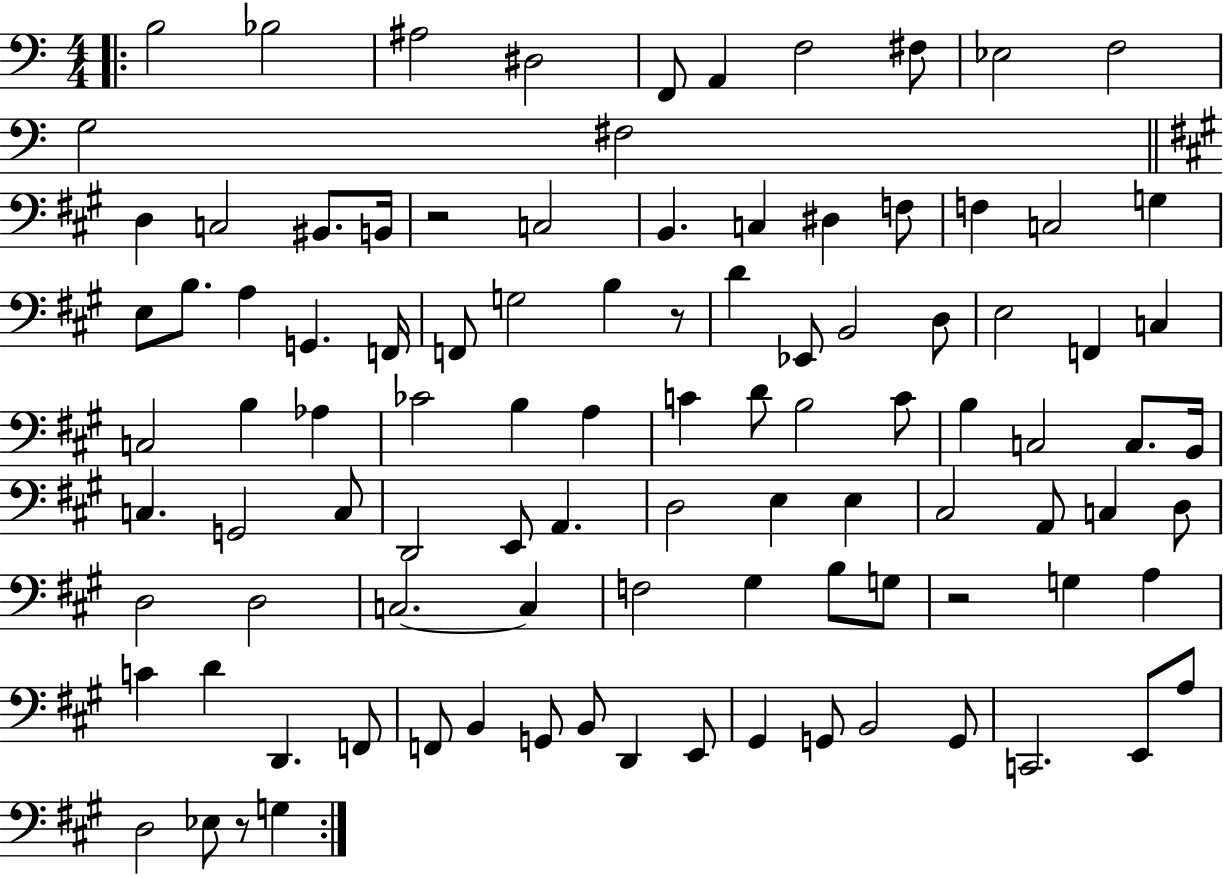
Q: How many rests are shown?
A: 4